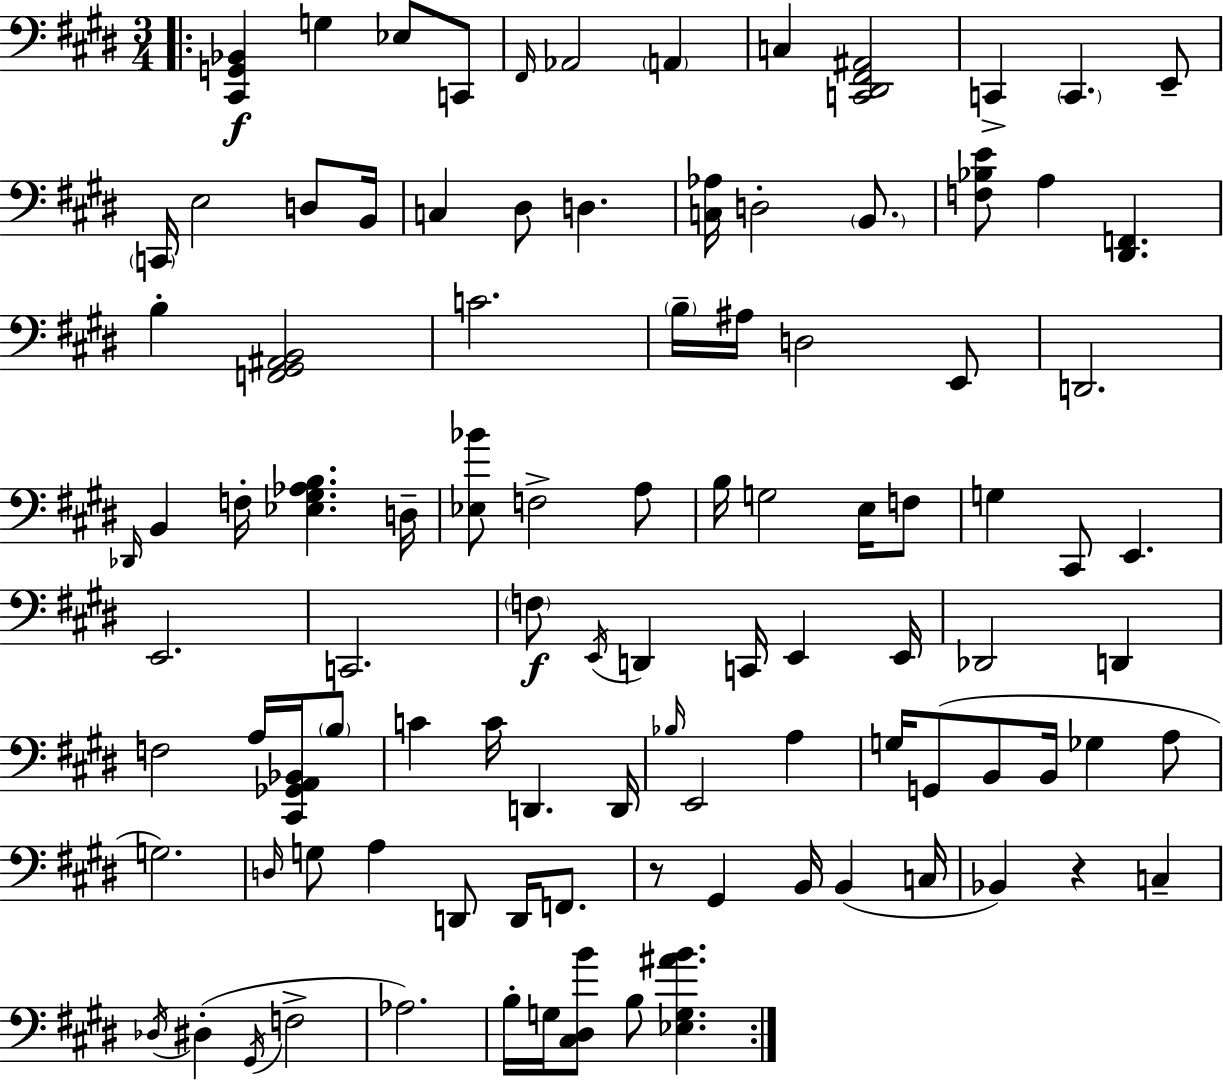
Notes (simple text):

[C#2,G2,Bb2]/q G3/q Eb3/e C2/e {F#2/s} Ab2/h A2/q C3/q [C2,D#2,F#2,A#2]/h C2/q C2/q. E2/e C2/s E3/h D3/e B2/s C3/q D#3/e D3/q. [C3,Ab3]/s D3/h B2/e. [F3,Bb3,E4]/e A3/q [D#2,F2]/q. B3/q [F2,G#2,A#2,B2]/h C4/h. B3/s A#3/s D3/h E2/e D2/h. {Db2/s} B2/q F3/s [Eb3,G#3,Ab3,B3]/q. D3/s [Eb3,Bb4]/e F3/h A3/e B3/s G3/h E3/s F3/e G3/q C#2/e E2/q. E2/h. C2/h. F3/e {E2/s} D2/q C2/s E2/q E2/s Db2/h D2/q F3/h A3/s [C#2,Gb2,A2,Bb2]/s B3/e C4/q C4/s D2/q. D2/s {Bb3/s} E2/h A3/q G3/s G2/e B2/e B2/s Gb3/q A3/e G3/h. {D3/s} G3/e A3/q D2/e D2/s F2/e. R/e G#2/q B2/s B2/q C3/s Bb2/q R/q C3/q {Db3/s} D#3/q {G#2/s} F3/h Ab3/h. B3/s G3/s [C#3,D#3,B4]/e B3/e [Eb3,G3,A#4,B4]/q.